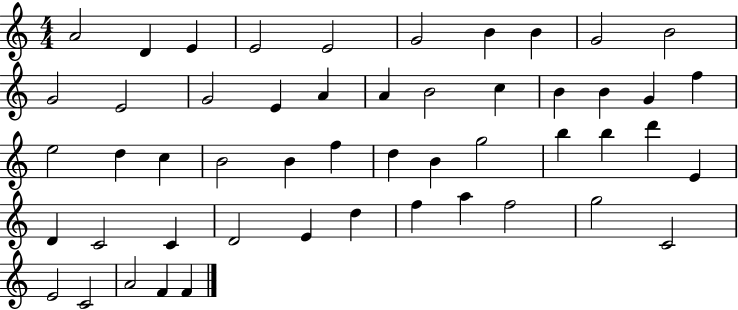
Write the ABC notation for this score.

X:1
T:
M:4/4
L:1/8
K:C
A4 D2 E2 | E4 E4 | G4 B2 B2 | G4 B4 |
G4 E4 | G4 E2 A2 | A2 B4 c2 | B2 B2 G2 f2 |
e4 d2 c2 | B4 B2 f2 | d2 B2 g4 | b2 b2 d'2 E2 |
D2 C4 C2 | D4 E2 d2 | f2 a2 f4 | g4 C4 |
E4 C4 | A4 F2 F2 |]